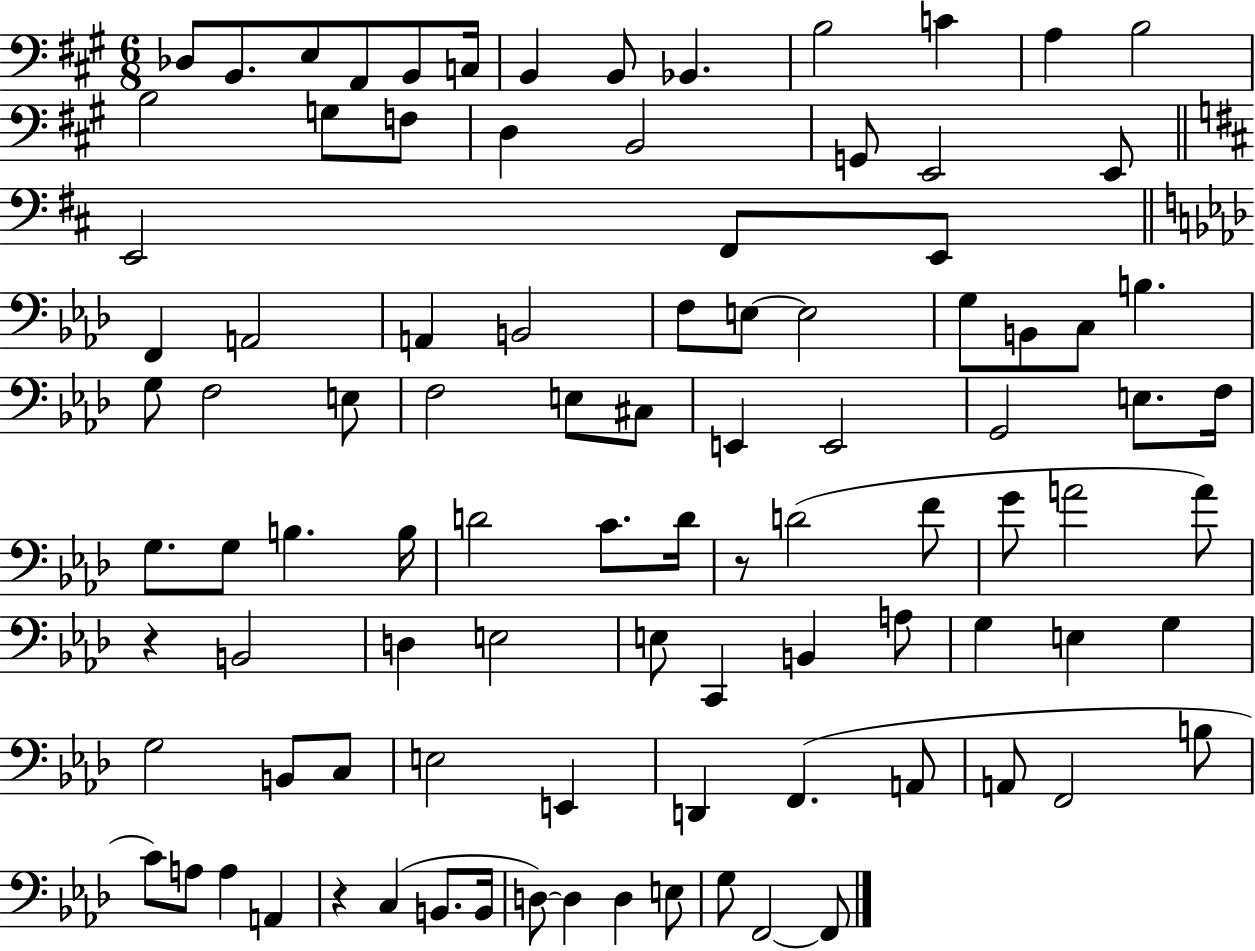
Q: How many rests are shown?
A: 3